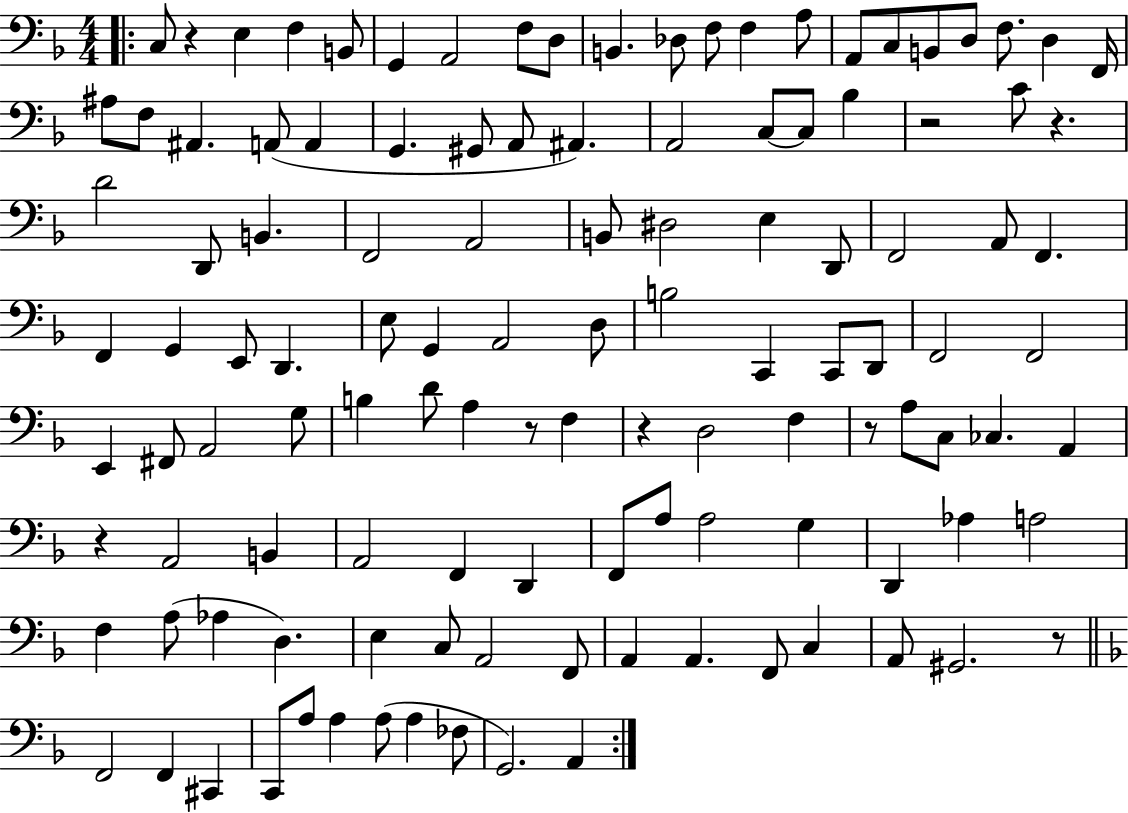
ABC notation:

X:1
T:
M:4/4
L:1/8
K:F clef=bass
|: C, z2 E,2 F,2 =B,, | G,,2 A,,4 F, D, | =B,,3 _D, F, F,2 A, | A,, C, =B,, D, F,3/2 D,2 F,,/2 |
^A, F, ^A,,3 (=A,, =A,,2 | G,,3 ^G,, A,, ^A,,3) | A,,4 C,- C, B,2 | z4 C z3 |
D4 D,, =B,,3 | F,,4 A,,4 | =B,, ^D,4 E,2 =D,, | F,,4 A,, F,,3 |
F,,2 G,,2 E,, D,,3 | E, G,,2 A,,4 D, | =B,4 C,,2 C,, D,, | F,,4 F,,4 |
E,,2 ^F,, A,,4 G, | =B,2 D A,2 z F,2 | z2 D,4 F,2 | z A, C, _C,3 A,,2 |
z2 A,,4 =B,,2 | A,,4 F,,2 D,,2 | F,, A, A,4 G,2 | D,,2 _A,2 =A,4 |
F,2 (A, _A,2 D,3) | E,2 C, A,,4 F,, | A,,2 A,,3 F,, C,2 | A,, ^G,,6 z ||
K:F clef=bass
F,,4 F,,2 ^C,,2 | C,, A, A,2 (A, A,2 _F, | G,,6) A,,2 :|